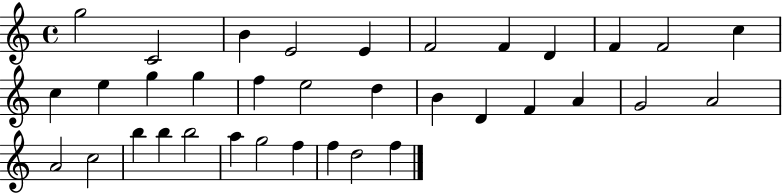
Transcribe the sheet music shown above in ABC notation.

X:1
T:
M:C
L:1/8
K:C
g4 C4 | B2 E4 E2 | F4 F2 D2 | F2 F4 c2 |
c2 e2 g2 g2 | f2 e4 d2 | B2 D2 F2 A2 | G4 A4 |
A4 c4 | b2 b2 b4 | a2 g4 f2 | f2 d4 f2 |]